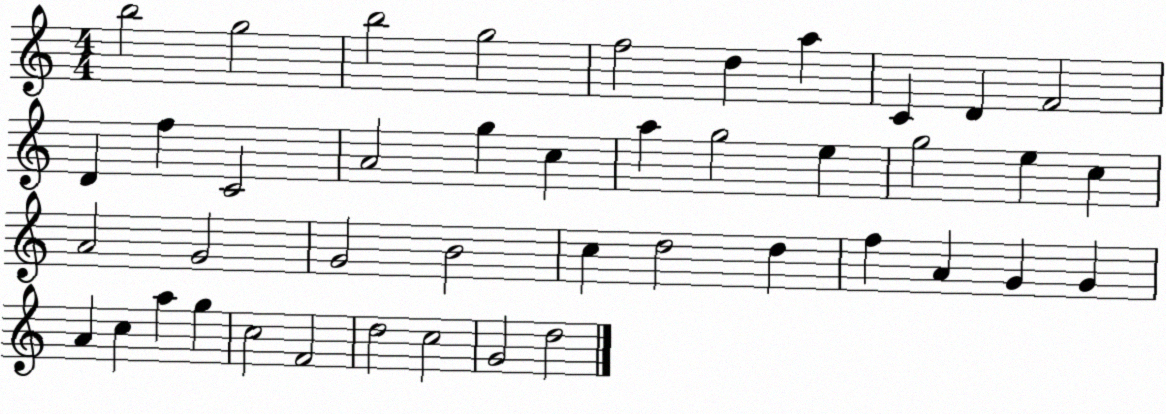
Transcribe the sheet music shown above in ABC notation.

X:1
T:
M:4/4
L:1/8
K:C
b4 g4 | b4 g4 | f4 d2 a2 | C2 D2 F4 |
D2 f2 C4 | A4 g2 c2 | a2 g4 e2 | g4 e2 c2 |
A4 G4 | G4 B4 | c2 d4 d2 | f2 A2 G2 G2 |
A2 c2 a2 g2 | c4 F4 | d4 c4 | G4 d4 |]